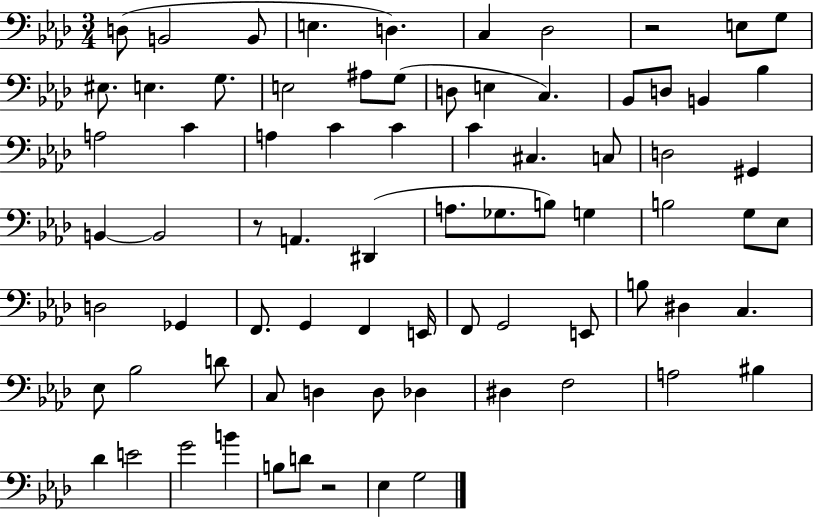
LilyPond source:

{
  \clef bass
  \numericTimeSignature
  \time 3/4
  \key aes \major
  d8( b,2 b,8 | e4. d4.) | c4 des2 | r2 e8 g8 | \break eis8. e4. g8. | e2 ais8 g8( | d8 e4 c4.) | bes,8 d8 b,4 bes4 | \break a2 c'4 | a4 c'4 c'4 | c'4 cis4. c8 | d2 gis,4 | \break b,4~ b,2 | r8 a,4. dis,4( | a8. ges8. b8) g4 | b2 g8 ees8 | \break d2 ges,4 | f,8. g,4 f,4 e,16 | f,8 g,2 e,8 | b8 dis4 c4. | \break ees8 bes2 d'8 | c8 d4 d8 des4 | dis4 f2 | a2 bis4 | \break des'4 e'2 | g'2 b'4 | b8 d'8 r2 | ees4 g2 | \break \bar "|."
}